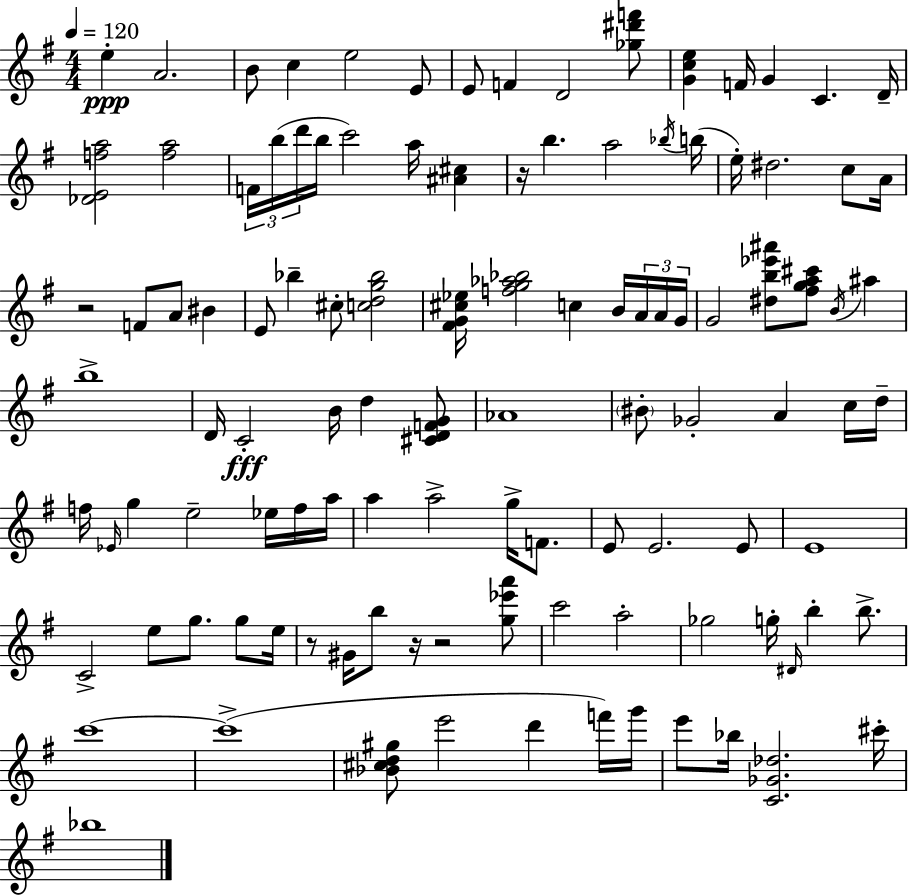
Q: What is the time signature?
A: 4/4